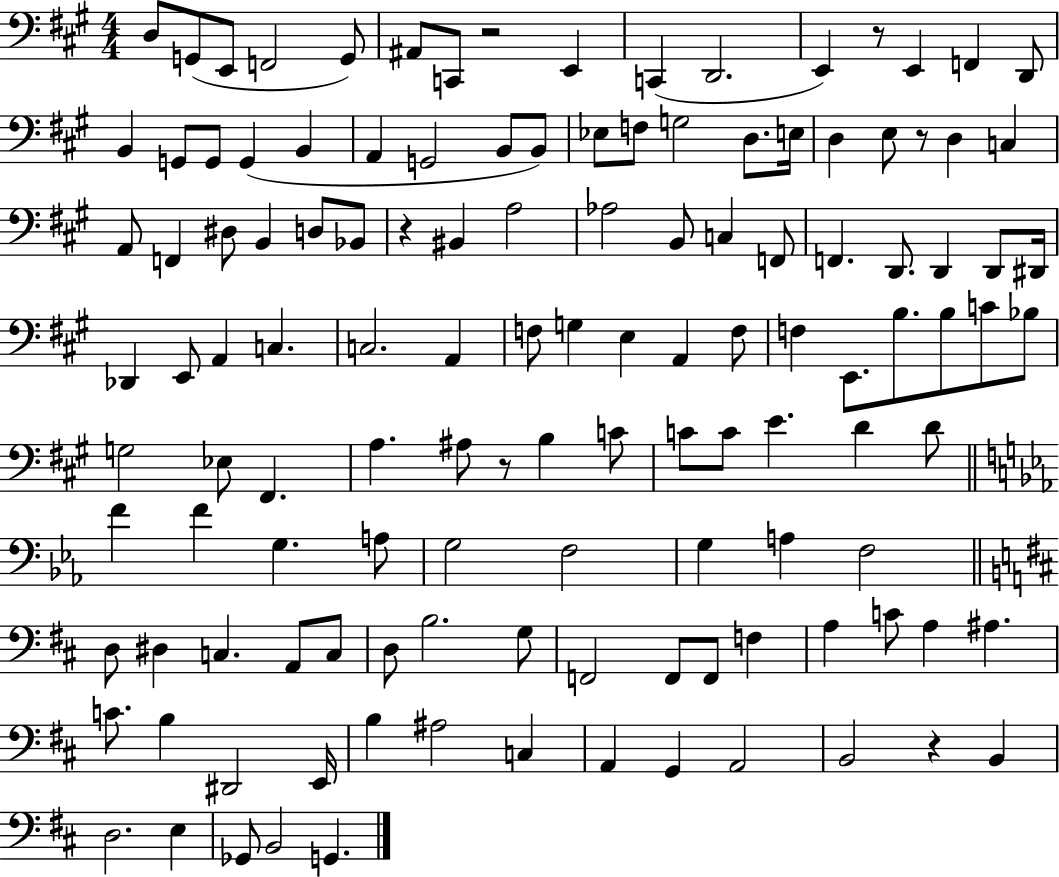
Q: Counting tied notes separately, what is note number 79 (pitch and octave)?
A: F4